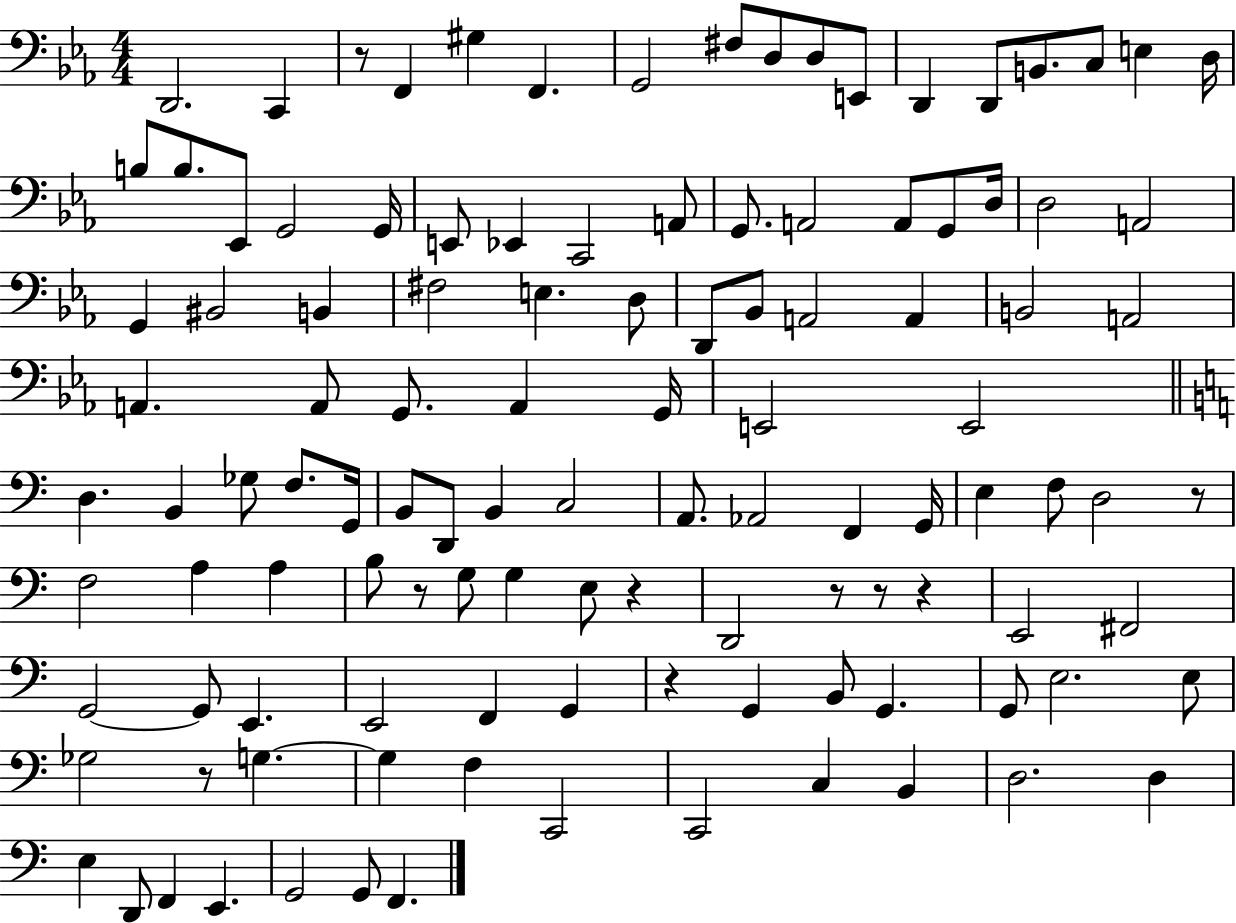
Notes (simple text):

D2/h. C2/q R/e F2/q G#3/q F2/q. G2/h F#3/e D3/e D3/e E2/e D2/q D2/e B2/e. C3/e E3/q D3/s B3/e B3/e. Eb2/e G2/h G2/s E2/e Eb2/q C2/h A2/e G2/e. A2/h A2/e G2/e D3/s D3/h A2/h G2/q B#2/h B2/q F#3/h E3/q. D3/e D2/e Bb2/e A2/h A2/q B2/h A2/h A2/q. A2/e G2/e. A2/q G2/s E2/h E2/h D3/q. B2/q Gb3/e F3/e. G2/s B2/e D2/e B2/q C3/h A2/e. Ab2/h F2/q G2/s E3/q F3/e D3/h R/e F3/h A3/q A3/q B3/e R/e G3/e G3/q E3/e R/q D2/h R/e R/e R/q E2/h F#2/h G2/h G2/e E2/q. E2/h F2/q G2/q R/q G2/q B2/e G2/q. G2/e E3/h. E3/e Gb3/h R/e G3/q. G3/q F3/q C2/h C2/h C3/q B2/q D3/h. D3/q E3/q D2/e F2/q E2/q. G2/h G2/e F2/q.